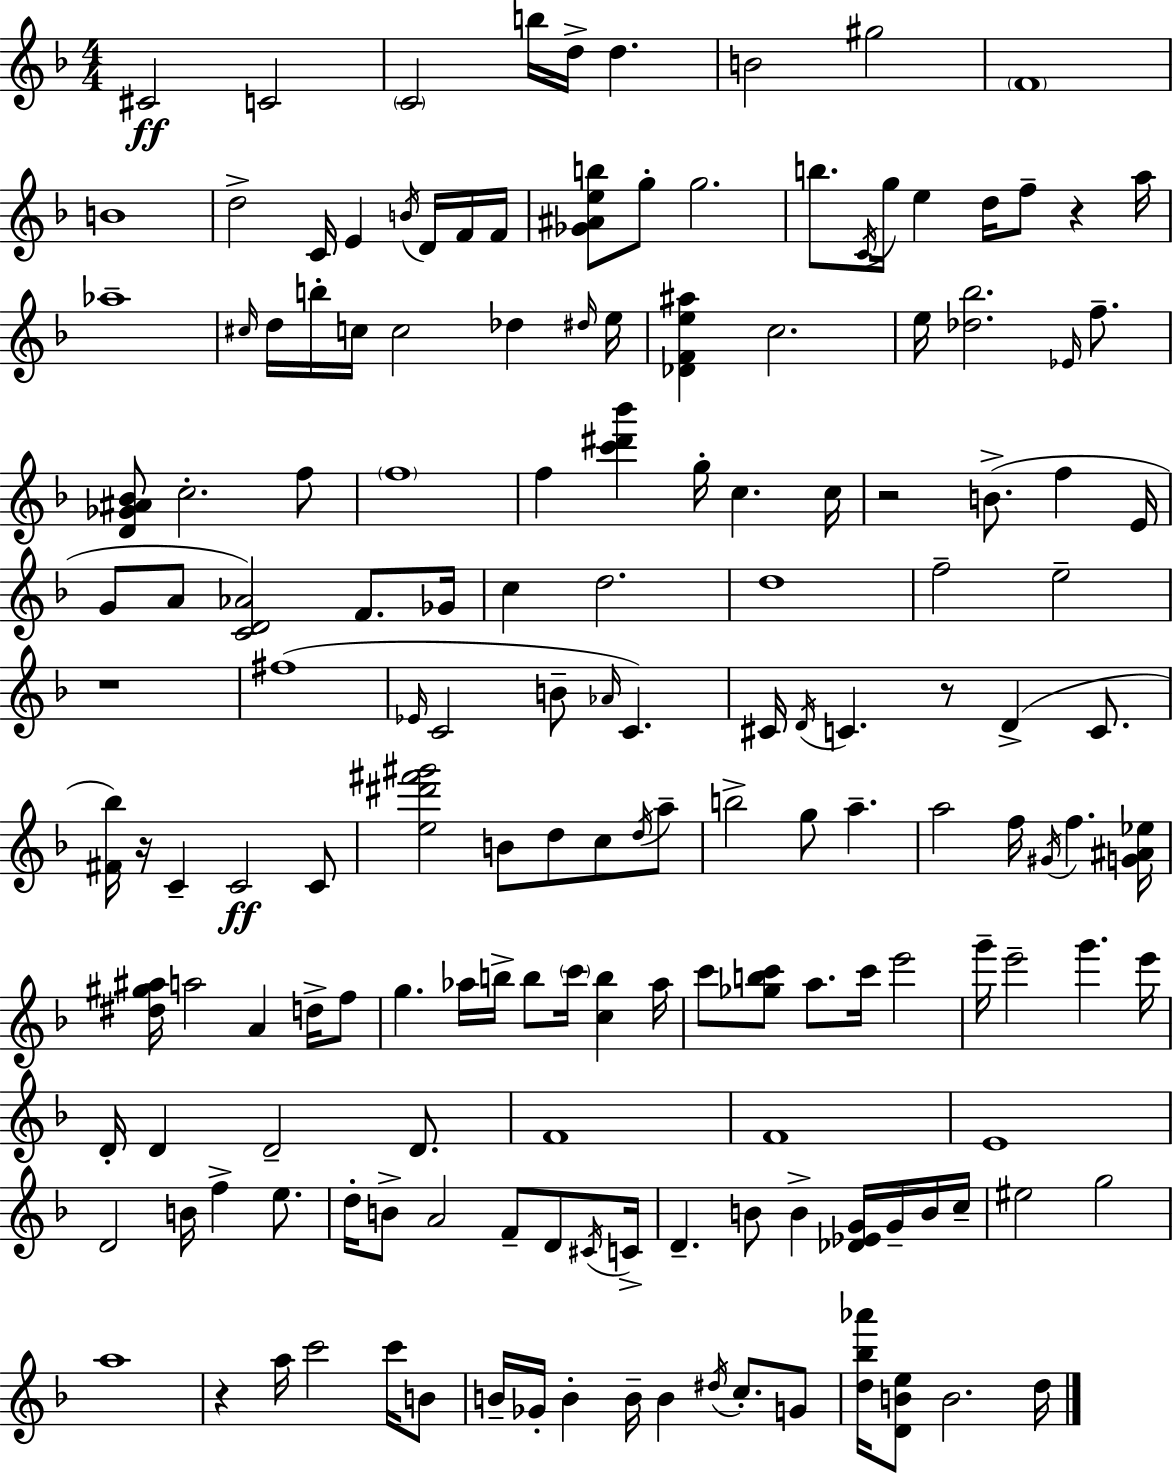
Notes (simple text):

C#4/h C4/h C4/h B5/s D5/s D5/q. B4/h G#5/h F4/w B4/w D5/h C4/s E4/q {B4/s} D4/s F4/s F4/s [Gb4,A#4,E5,B5]/e G5/e G5/h. B5/e. {C4/s} G5/s E5/q D5/s F5/e R/q A5/s Ab5/w {C#5/s} D5/s B5/s C5/s C5/h Db5/q {D#5/s} E5/s [Db4,F4,E5,A#5]/q C5/h. E5/s [Db5,Bb5]/h. {Eb4/s} F5/e. [D4,Gb4,A#4,Bb4]/e C5/h. F5/e F5/w F5/q [C6,D#6,Bb6]/q G5/s C5/q. C5/s R/h B4/e. F5/q E4/s G4/e A4/e [C4,D4,Ab4]/h F4/e. Gb4/s C5/q D5/h. D5/w F5/h E5/h R/w F#5/w {Eb4/s} C4/h B4/e {Ab4/s} C4/q. C#4/s {D4/s} C4/q. R/e D4/q C4/e. [F#4,Bb5]/s R/s C4/q C4/h C4/e [E5,D#6,F#6,G#6]/h B4/e D5/e C5/e {D5/s} A5/e B5/h G5/e A5/q. A5/h F5/s {G#4/s} F5/q. [G4,A#4,Eb5]/s [D#5,G#5,A#5]/s A5/h A4/q D5/s F5/e G5/q. Ab5/s B5/s B5/e C6/s [C5,B5]/q Ab5/s C6/e [Gb5,B5,C6]/e A5/e. C6/s E6/h G6/s E6/h G6/q. E6/s D4/s D4/q D4/h D4/e. F4/w F4/w E4/w D4/h B4/s F5/q E5/e. D5/s B4/e A4/h F4/e D4/e {C#4/s} C4/s D4/q. B4/e B4/q [Db4,Eb4,G4]/s G4/s B4/s C5/s E#5/h G5/h A5/w R/q A5/s C6/h C6/s B4/e B4/s Gb4/s B4/q B4/s B4/q {D#5/s} C5/e. G4/e [D5,Bb5,Ab6]/s [D4,B4,E5]/e B4/h. D5/s